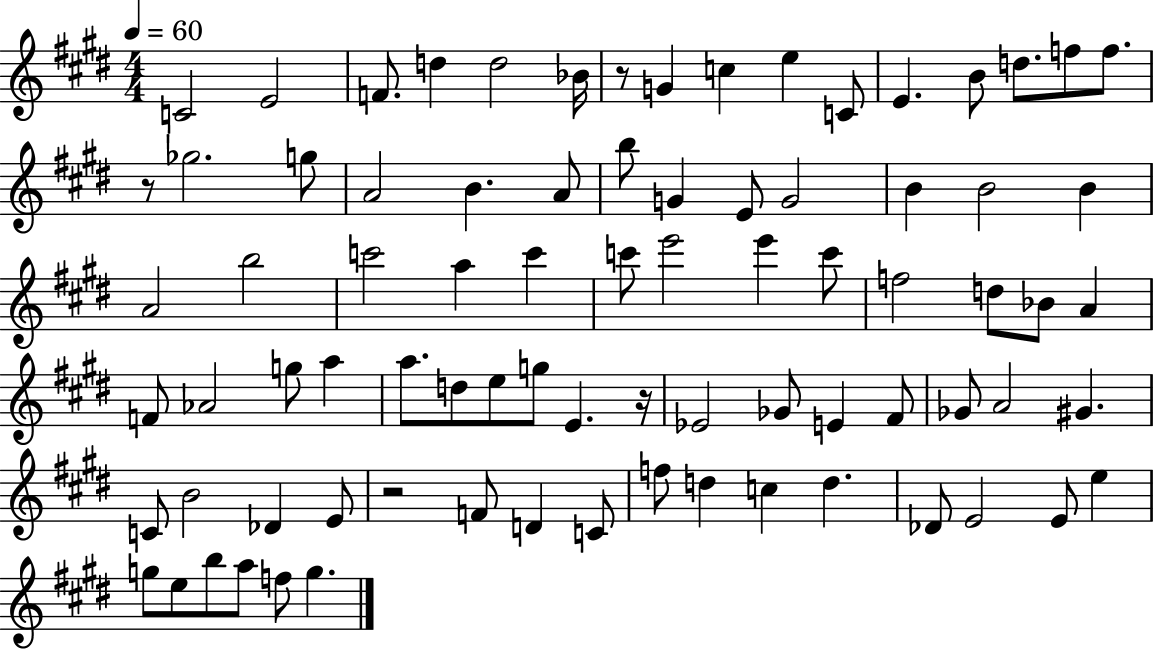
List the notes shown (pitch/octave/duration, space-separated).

C4/h E4/h F4/e. D5/q D5/h Bb4/s R/e G4/q C5/q E5/q C4/e E4/q. B4/e D5/e. F5/e F5/e. R/e Gb5/h. G5/e A4/h B4/q. A4/e B5/e G4/q E4/e G4/h B4/q B4/h B4/q A4/h B5/h C6/h A5/q C6/q C6/e E6/h E6/q C6/e F5/h D5/e Bb4/e A4/q F4/e Ab4/h G5/e A5/q A5/e. D5/e E5/e G5/e E4/q. R/s Eb4/h Gb4/e E4/q F#4/e Gb4/e A4/h G#4/q. C4/e B4/h Db4/q E4/e R/h F4/e D4/q C4/e F5/e D5/q C5/q D5/q. Db4/e E4/h E4/e E5/q G5/e E5/e B5/e A5/e F5/e G5/q.